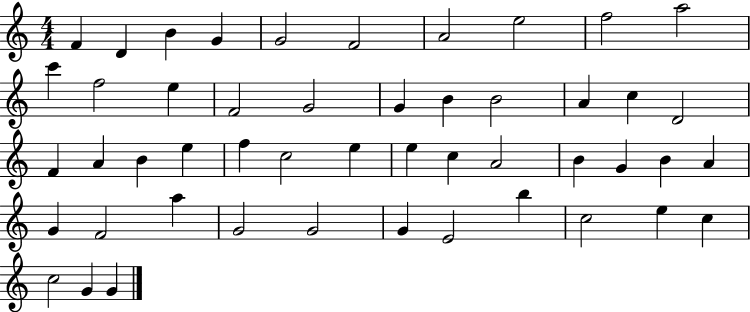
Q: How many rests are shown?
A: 0